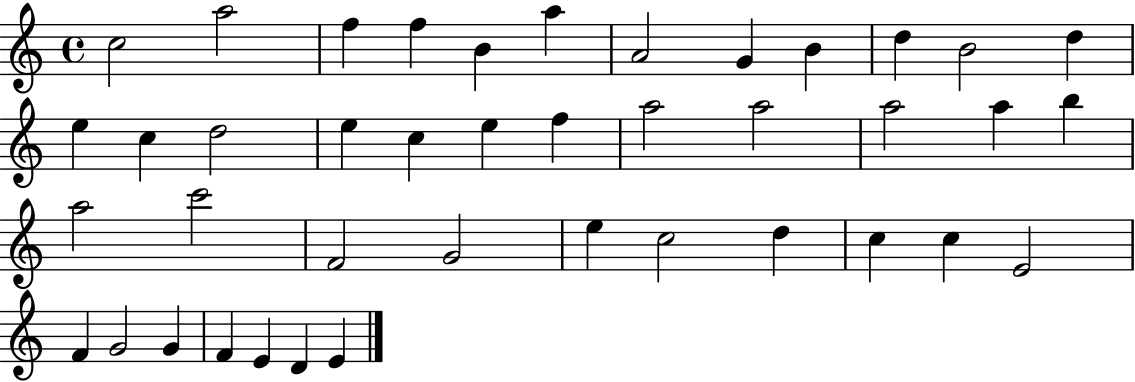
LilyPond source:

{
  \clef treble
  \time 4/4
  \defaultTimeSignature
  \key c \major
  c''2 a''2 | f''4 f''4 b'4 a''4 | a'2 g'4 b'4 | d''4 b'2 d''4 | \break e''4 c''4 d''2 | e''4 c''4 e''4 f''4 | a''2 a''2 | a''2 a''4 b''4 | \break a''2 c'''2 | f'2 g'2 | e''4 c''2 d''4 | c''4 c''4 e'2 | \break f'4 g'2 g'4 | f'4 e'4 d'4 e'4 | \bar "|."
}